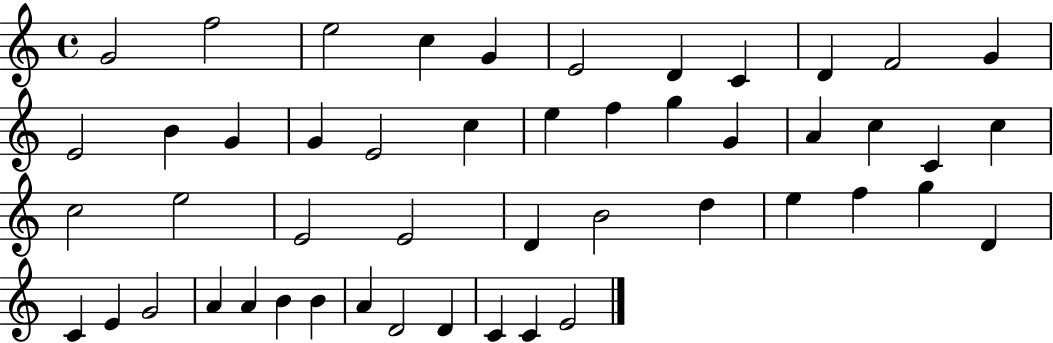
G4/h F5/h E5/h C5/q G4/q E4/h D4/q C4/q D4/q F4/h G4/q E4/h B4/q G4/q G4/q E4/h C5/q E5/q F5/q G5/q G4/q A4/q C5/q C4/q C5/q C5/h E5/h E4/h E4/h D4/q B4/h D5/q E5/q F5/q G5/q D4/q C4/q E4/q G4/h A4/q A4/q B4/q B4/q A4/q D4/h D4/q C4/q C4/q E4/h